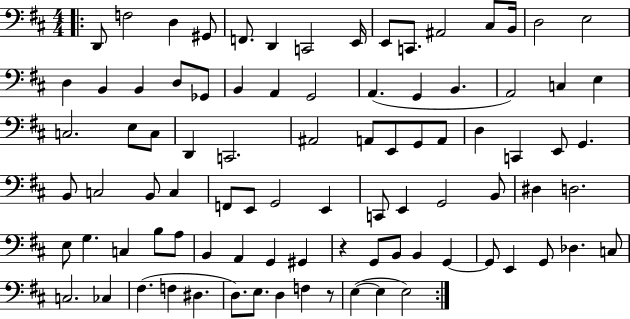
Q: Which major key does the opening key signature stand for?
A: D major